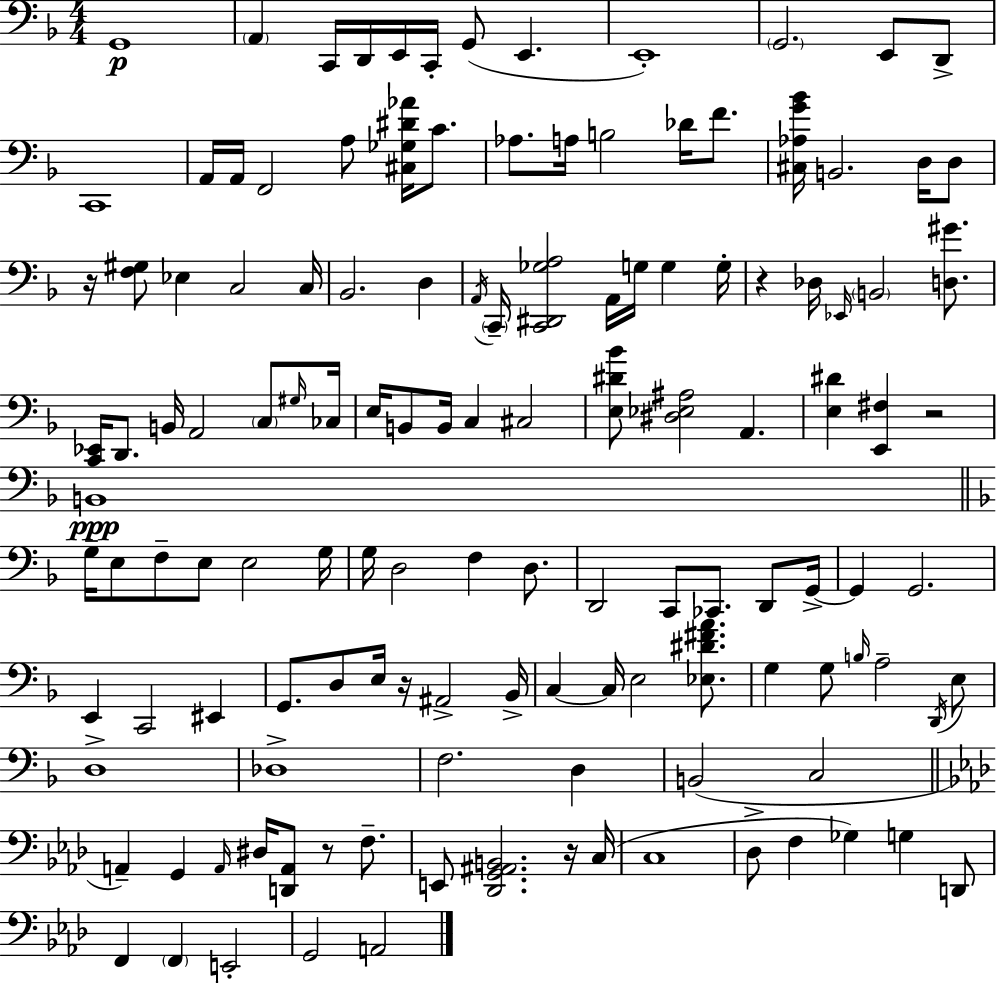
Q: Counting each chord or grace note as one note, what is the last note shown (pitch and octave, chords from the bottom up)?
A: A2